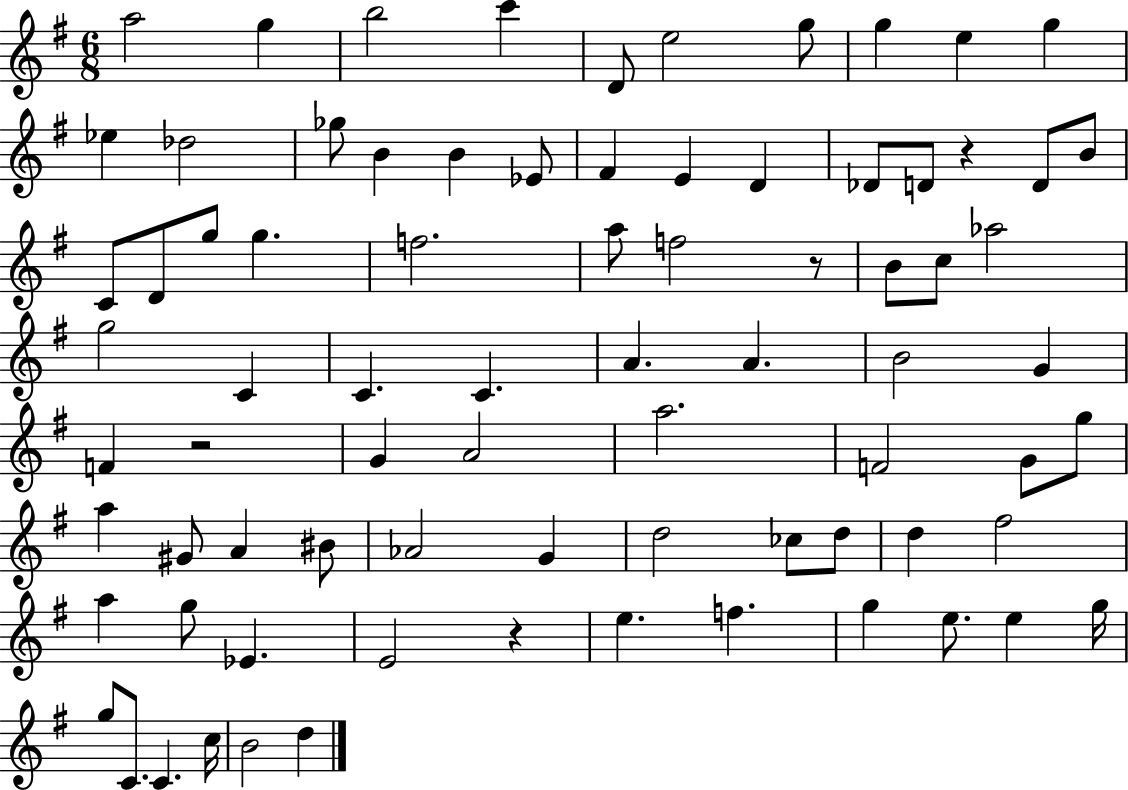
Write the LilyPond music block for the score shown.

{
  \clef treble
  \numericTimeSignature
  \time 6/8
  \key g \major
  a''2 g''4 | b''2 c'''4 | d'8 e''2 g''8 | g''4 e''4 g''4 | \break ees''4 des''2 | ges''8 b'4 b'4 ees'8 | fis'4 e'4 d'4 | des'8 d'8 r4 d'8 b'8 | \break c'8 d'8 g''8 g''4. | f''2. | a''8 f''2 r8 | b'8 c''8 aes''2 | \break g''2 c'4 | c'4. c'4. | a'4. a'4. | b'2 g'4 | \break f'4 r2 | g'4 a'2 | a''2. | f'2 g'8 g''8 | \break a''4 gis'8 a'4 bis'8 | aes'2 g'4 | d''2 ces''8 d''8 | d''4 fis''2 | \break a''4 g''8 ees'4. | e'2 r4 | e''4. f''4. | g''4 e''8. e''4 g''16 | \break g''8 c'8. c'4. c''16 | b'2 d''4 | \bar "|."
}